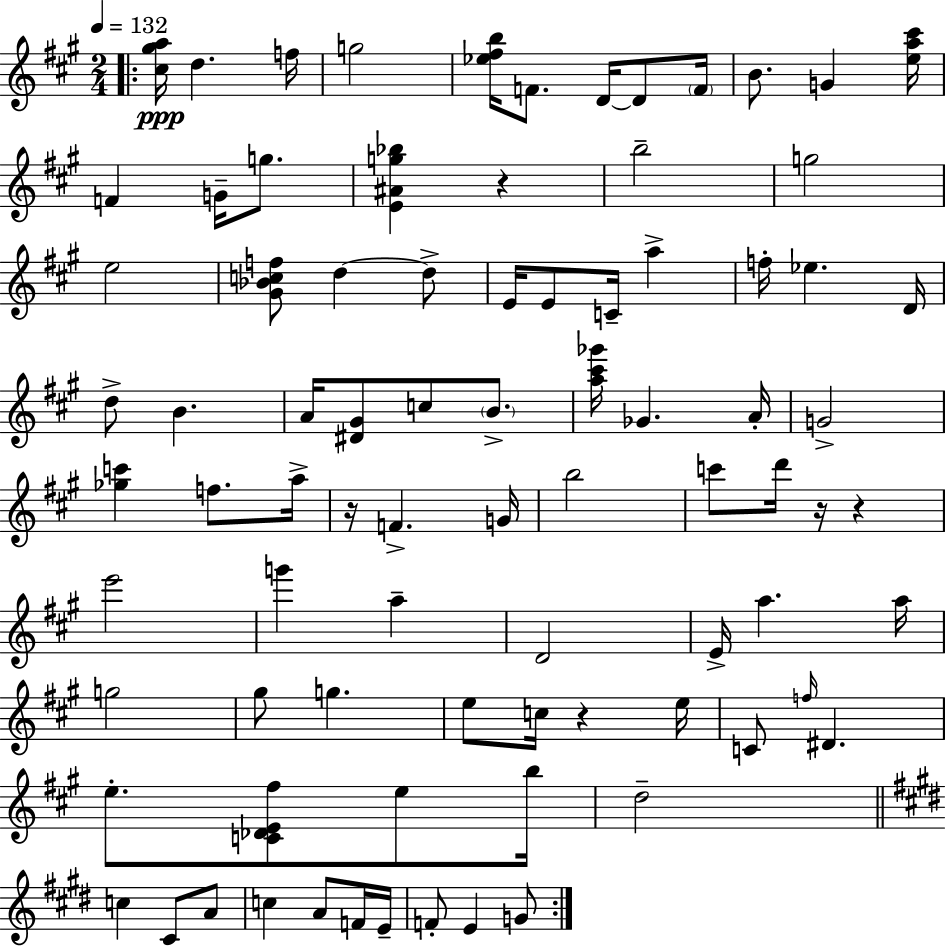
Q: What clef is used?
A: treble